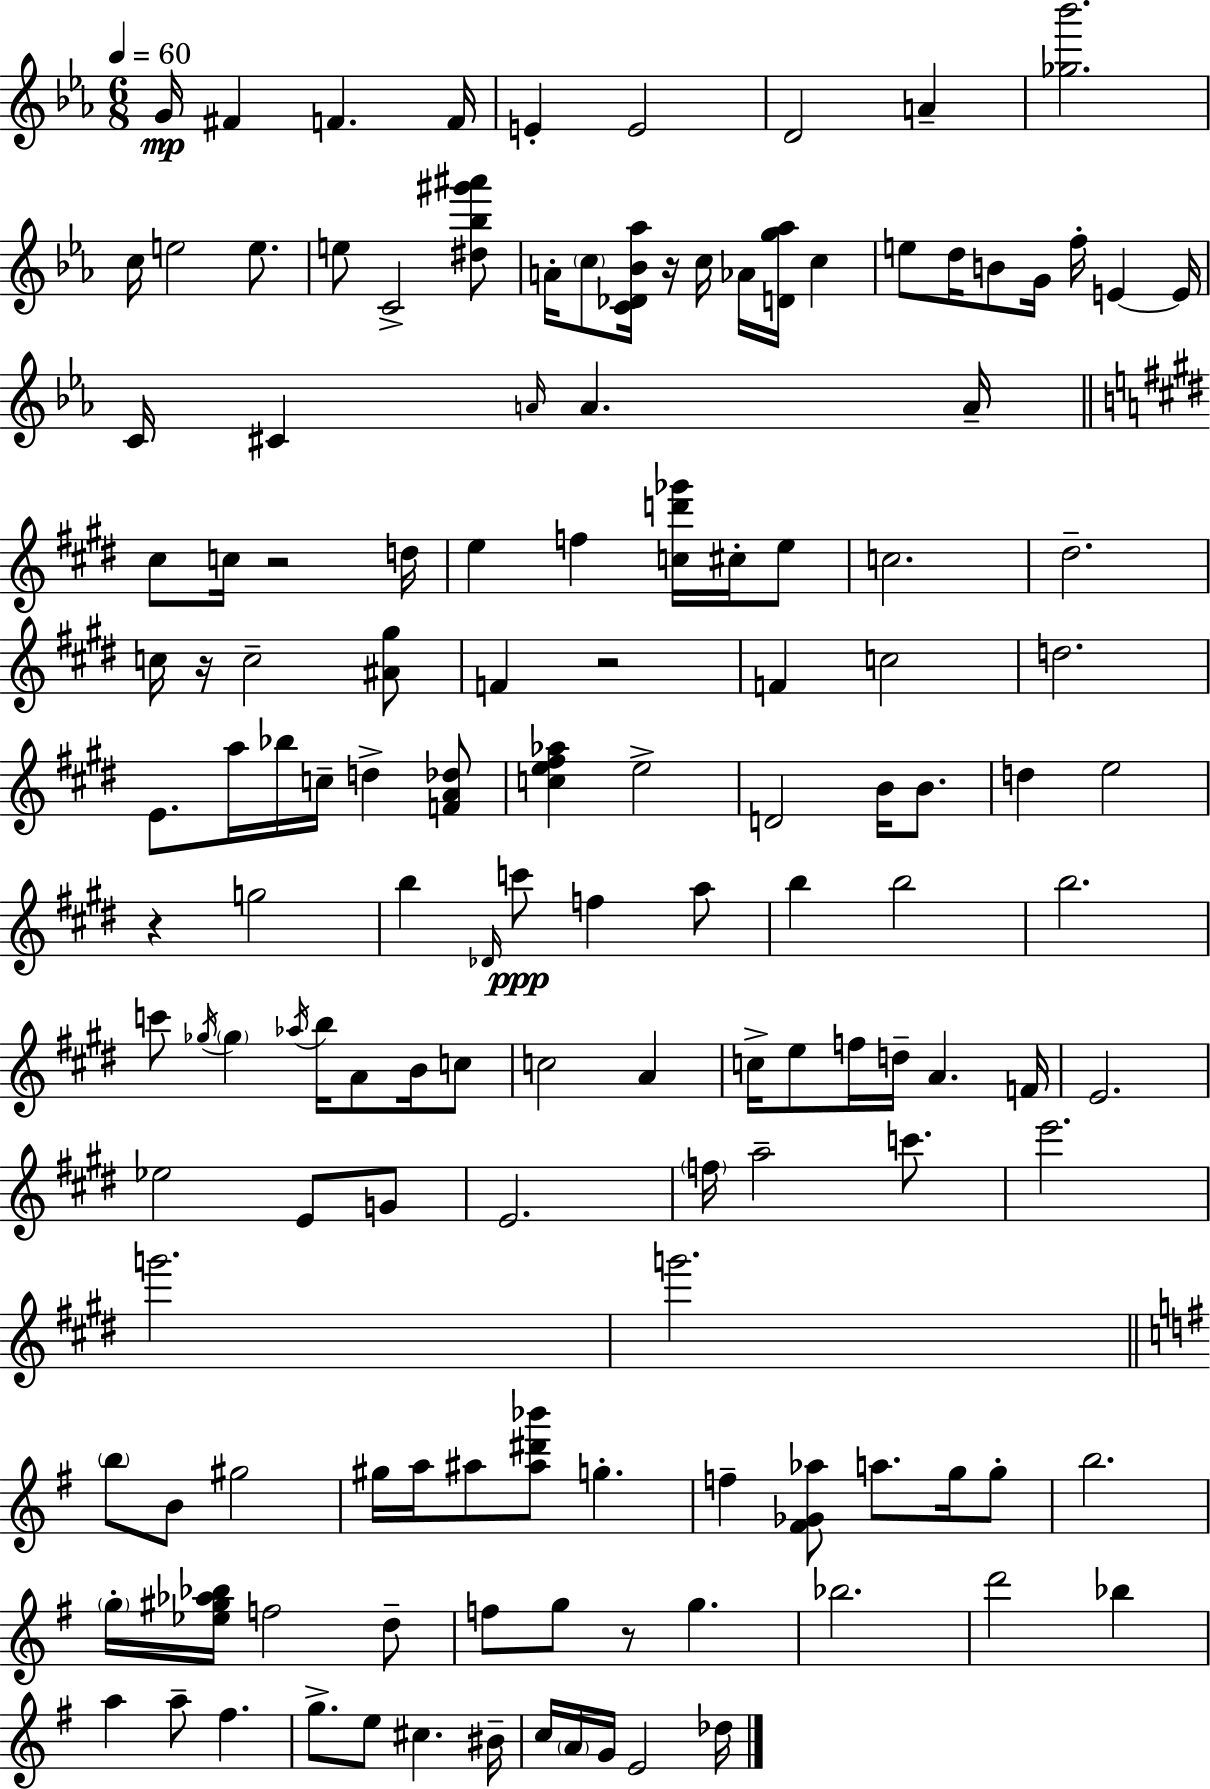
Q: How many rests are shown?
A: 6